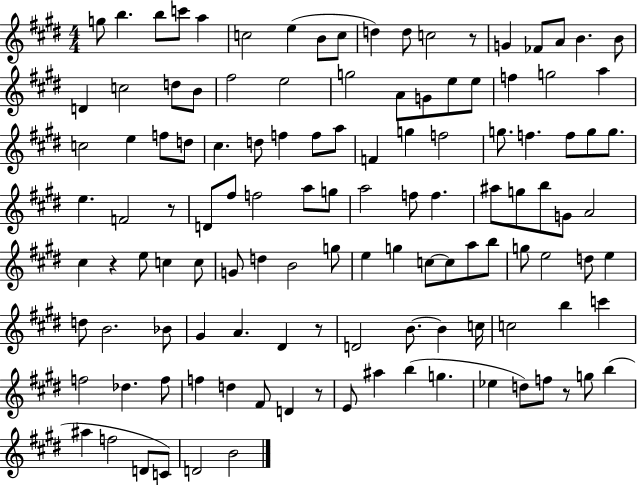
G5/e B5/q. B5/e C6/e A5/q C5/h E5/q B4/e C5/e D5/q D5/e C5/h R/e G4/q Fb4/e A4/e B4/q. B4/e D4/q C5/h D5/e B4/e F#5/h E5/h G5/h A4/e G4/e E5/e E5/e F5/q G5/h A5/q C5/h E5/q F5/e D5/e C#5/q. D5/e F5/q F5/e A5/e F4/q G5/q F5/h G5/e. F5/q. F5/e G5/e G5/e. E5/q. F4/h R/e D4/e F#5/e F5/h A5/e G5/e A5/h F5/e F5/q. A#5/e G5/e B5/e G4/e A4/h C#5/q R/q E5/e C5/q C5/e G4/e D5/q B4/h G5/e E5/q G5/q C5/e C5/e A5/e B5/e G5/e E5/h D5/e E5/q D5/e B4/h. Bb4/e G#4/q A4/q. D#4/q R/e D4/h B4/e. B4/q C5/s C5/h B5/q C6/q F5/h Db5/q. F5/e F5/q D5/q F#4/e D4/q R/e E4/e A#5/q B5/q G5/q. Eb5/q D5/e F5/e R/e G5/e B5/q A#5/q F5/h D4/e C4/e D4/h B4/h